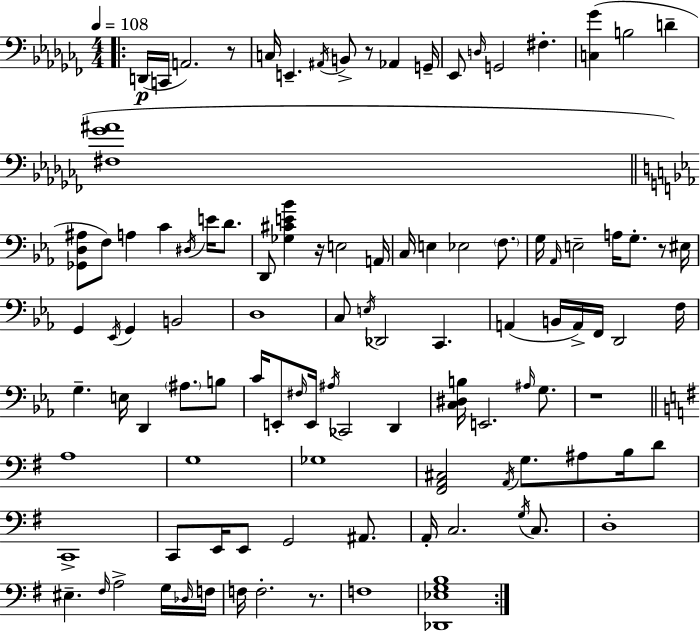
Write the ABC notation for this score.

X:1
T:
M:4/4
L:1/8
Q:1/4=108
K:Abm clef=bass
|: (!p!=D,,/2 =C,,/2 =A,,6) z | =C,/2 !tenuto!=E,,3 {/^A,,/2} !accent!=B,, z _A,,2 !tenuto!=G,,/2 | E,, {=D,/2} =G,,4 .^F,3 | ([=C,G]2 =B,4 !tenuto!=D2 |
[^F,G^A]8 ||
K:Eb clef=bass
[_G,,D,^A,] F,) =A,2 C2 {/^D,/2} =E/2 =D3/2 | D,, [_G,^C=EB]2 z/2 =E,4 =A,,/2 | C,/2 =E,2 _E,4 F,3/2 | G,/2 {A,,/2} !tenuto!=E,4 =A,/2 .G,3/2 z ^E,/2 |
G,,2 {/E,,/2} G,,2 =B,,4 | D,8 | C, {/=E,/2} _D,,4 C,,3 | (=A,,2 =B,,/2 !accent!=A,,/2) F,,/2 D,,4 F,/2 |
!tenuto!G,3 =E,/2 D,,2 ^A,3/2 =B, | C/2 .=E,, {^F,/2} =E,,/2 {/^A,/2} _C,,4 D,,2 | [C,^D,=B,]/2 =E,,6 {^A,/2} G,3/2 | z8 ||
K:Em clef=bass
A,8 | G,8 | _G,8 | [F,,A,,^C,]4 {/A,,/2} G,3/2 ^A, B,/2 D |
!accent!C,,8 | C,, E,,/2 E,, G,,4 ^A,,3/2 | .A,,/2 C,6 {/G,/2} C,3/2 | .D,8 |
!tenuto!^E,3 {F,/2} !accent!A,4 G,/2 {_D,/2} =F,/2 | =F,/2 .=F,6 z3/2 | =F,8 | [_D,,_E,G,B,]8 :|